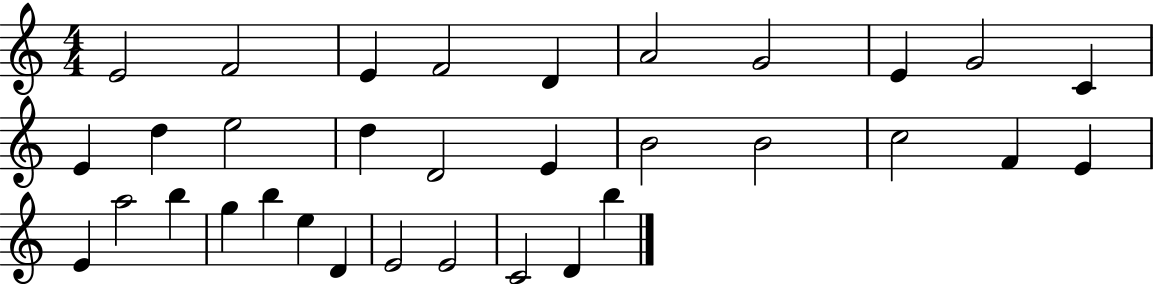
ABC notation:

X:1
T:
M:4/4
L:1/8
K:C
E4 F4 | E2 F4 D2 | A4 G4 | E2 G4 C2 |
E2 d2 e4 | d2 D4 E2 | B4 B4 | c4 F2 E2 |
E2 a4 b2 | g2 b2 e2 D2 | E4 E4 | C4 D2 b2 |]